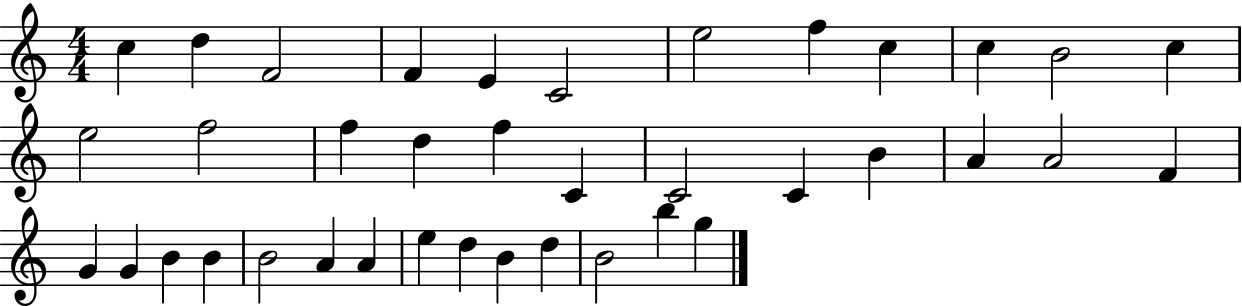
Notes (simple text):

C5/q D5/q F4/h F4/q E4/q C4/h E5/h F5/q C5/q C5/q B4/h C5/q E5/h F5/h F5/q D5/q F5/q C4/q C4/h C4/q B4/q A4/q A4/h F4/q G4/q G4/q B4/q B4/q B4/h A4/q A4/q E5/q D5/q B4/q D5/q B4/h B5/q G5/q